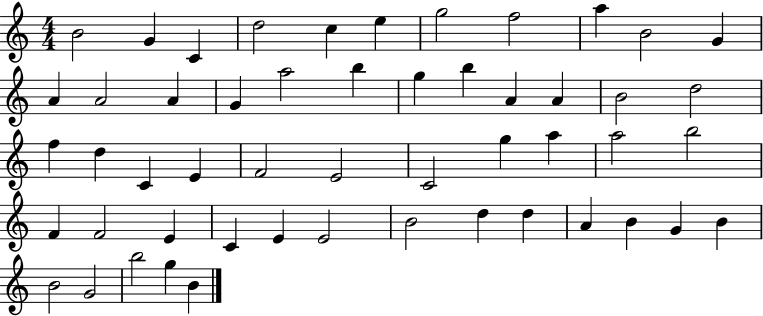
{
  \clef treble
  \numericTimeSignature
  \time 4/4
  \key c \major
  b'2 g'4 c'4 | d''2 c''4 e''4 | g''2 f''2 | a''4 b'2 g'4 | \break a'4 a'2 a'4 | g'4 a''2 b''4 | g''4 b''4 a'4 a'4 | b'2 d''2 | \break f''4 d''4 c'4 e'4 | f'2 e'2 | c'2 g''4 a''4 | a''2 b''2 | \break f'4 f'2 e'4 | c'4 e'4 e'2 | b'2 d''4 d''4 | a'4 b'4 g'4 b'4 | \break b'2 g'2 | b''2 g''4 b'4 | \bar "|."
}